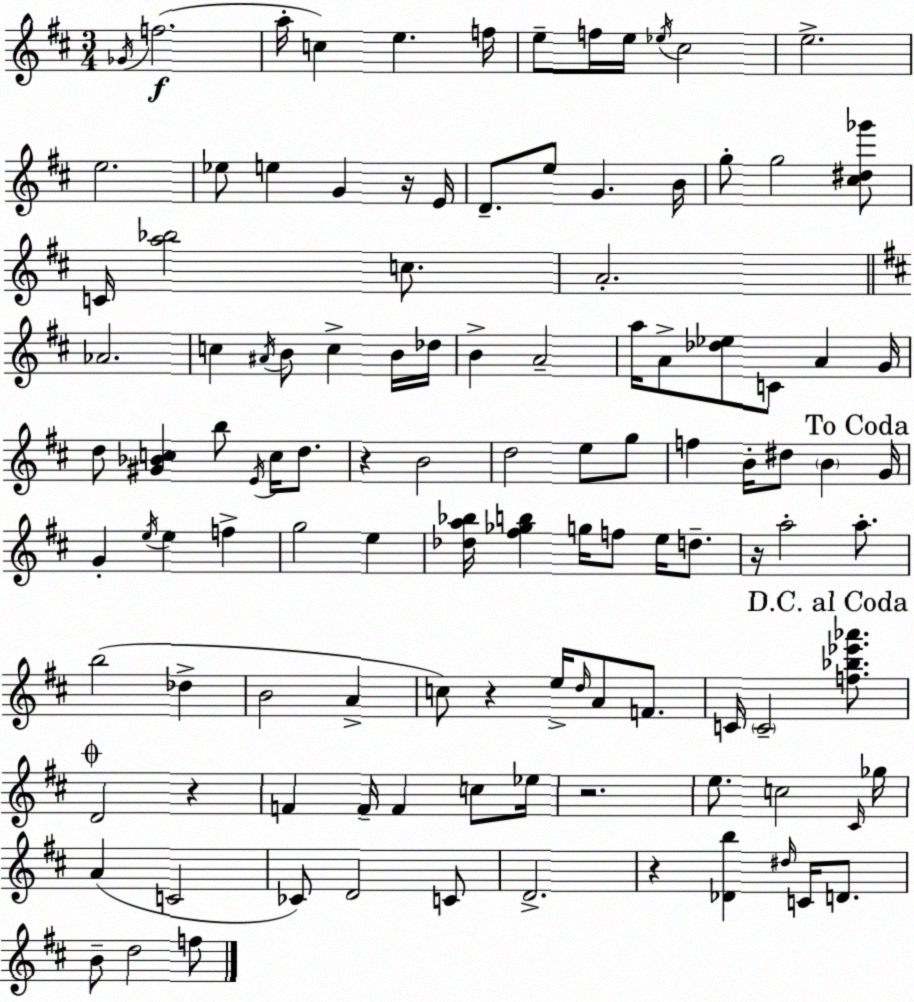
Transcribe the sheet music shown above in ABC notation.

X:1
T:
M:3/4
L:1/8
K:D
{/_G/2} (!f!=f6 | .a/2 =c2) e3 =f/2 | !tenuto!e =f/2 e/2 {/_e/2} c4 | !accent!e6 |
e6 | _e =e2 G2 z/2 =E/2 | !tenuto!D3/2 e G3 B/2 | .g g4 [c^d_g'] |
=C/2 [a_b]4 =c3/2 | .A6 ||
K:D
_A6 | =c2 {/^A/2} B !accent!=c2 B/2 _d/2 | !accent!B2 !tenuto!A4 | a/2 !accent!A [_d_e] =C A2 G/2 |
d [^G_B=c]2 =b {/E/2} =c/2 d3/2 | z2 B4 | d4 e g | =f2 .B/2 ^d B2 G/2 "^To Coda"|
.G2 {/e/2} e2 !accent!=f2 | g4 e2 | [_da_b]/2 [f_g=b]2 =g/2 =f e/2 !tenuto!=d3/2 | z/2 .a4 .a3/2 |
(b4 !accent!_d2 | B4 !accent!A2 | =c) z2 !accent!e/2 {d/2} A =F3/2 | =C/2 !tenuto!=C4 [=f_b_e'_a']3/2 "^D.C. al Coda"|
!coda!D4 z2 | =F2 !tenuto!=F/2 =F2 =c _e/2 | z6 | e3/2 =c4 {^C/2} _g/2 |
(A2 =C4 | _C) D4 =C | !accent!D6 | z2 [_Db]2 {^d/2} =C/2 =D3/2 |
!tenuto!B d4 =f |]